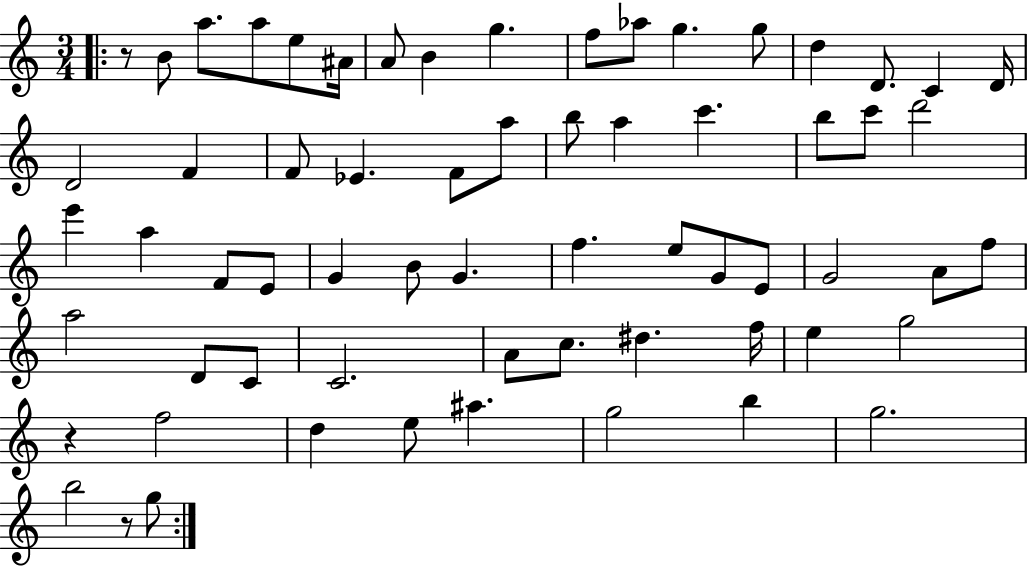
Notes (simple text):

R/e B4/e A5/e. A5/e E5/e A#4/s A4/e B4/q G5/q. F5/e Ab5/e G5/q. G5/e D5/q D4/e. C4/q D4/s D4/h F4/q F4/e Eb4/q. F4/e A5/e B5/e A5/q C6/q. B5/e C6/e D6/h E6/q A5/q F4/e E4/e G4/q B4/e G4/q. F5/q. E5/e G4/e E4/e G4/h A4/e F5/e A5/h D4/e C4/e C4/h. A4/e C5/e. D#5/q. F5/s E5/q G5/h R/q F5/h D5/q E5/e A#5/q. G5/h B5/q G5/h. B5/h R/e G5/e